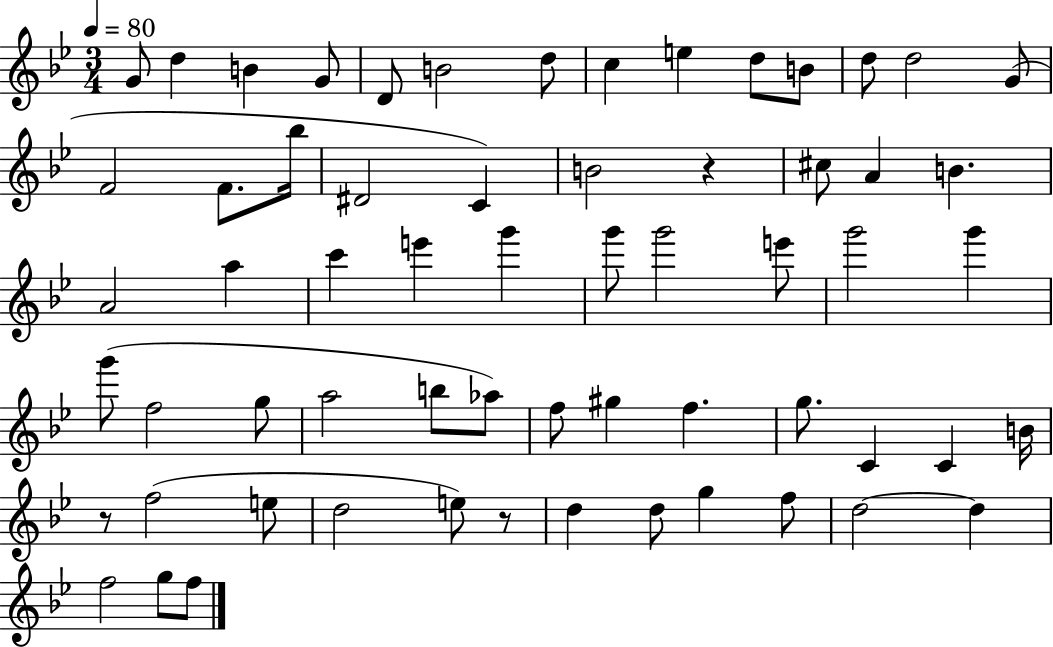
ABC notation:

X:1
T:
M:3/4
L:1/8
Q:1/4=80
K:Bb
G d2 =B2 G | D =B4 d | c2 =e2 d =B | d d4 (G |
F4 F3/2 b/2 | ^D4 C2) | =B4 z2 | ^c A2 =B3 |
A4 a2 | c'2 =e'2 g'2 | g' g'4 =e' | g'4 g'2 |
(g' f4 g | a4 =b _a) | f ^g2 f3 | g3/2 C2 C2 =B/2 |
z (f4 =e | d4 =e) z | d2 d g2 f | d4- d2 |
f4 g f |]